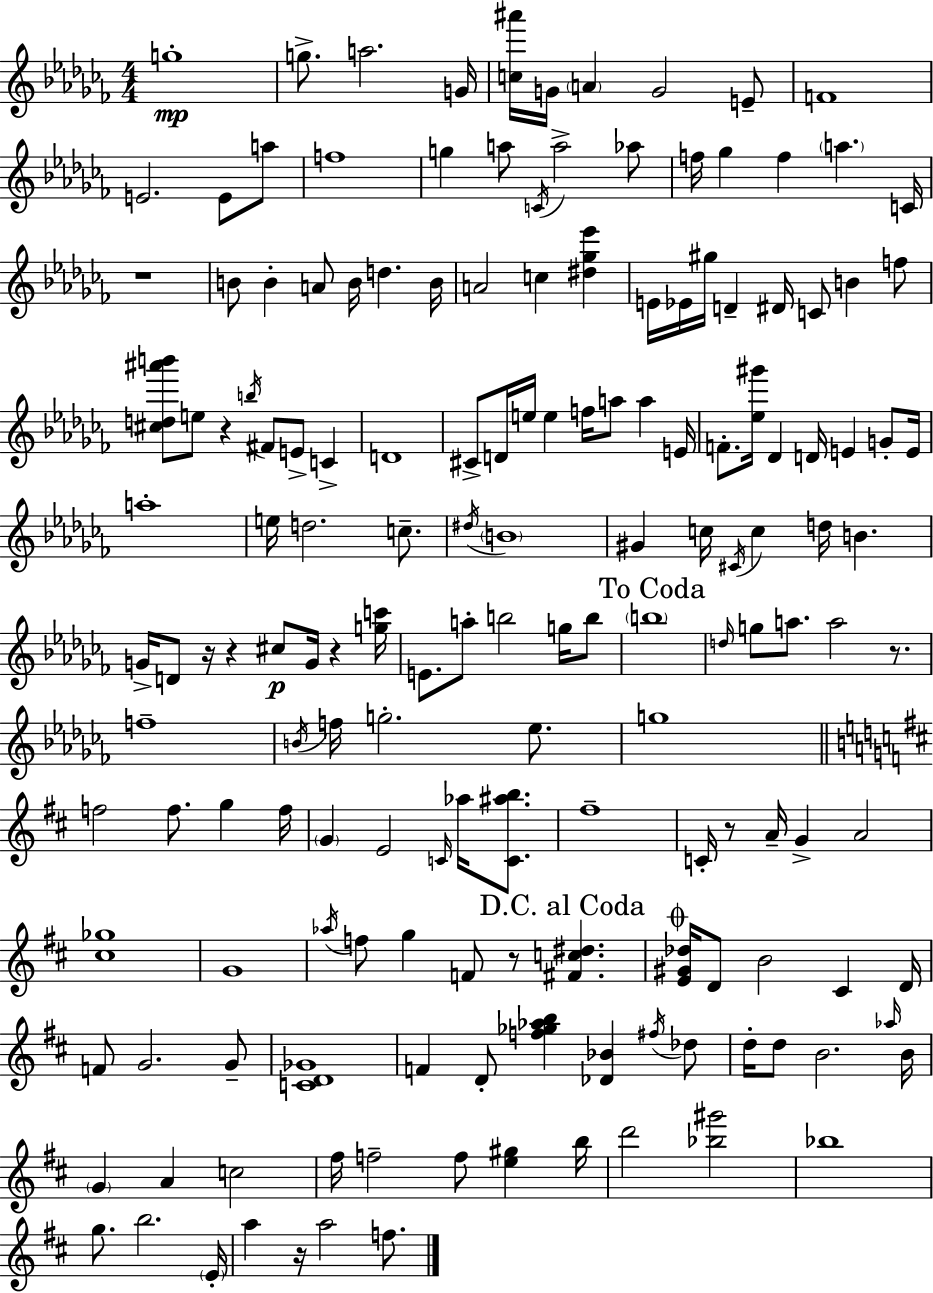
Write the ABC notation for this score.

X:1
T:
M:4/4
L:1/8
K:Abm
!mp!.=g8 | !accent!=g3/2 =a6 =G/2 | [=c^a']/2 =G/2 =A2 =G4 !tenuto!=E | =F8 |
=E6 =E =a | =f8 | =g2 =a {/=C/2} !accent!=a4 _a | =f/2 g2 =f2 =a3 =C/2 |
z8 | =B .=B2 =A =B/2 =d3 =B/2 | =A4 =c2 [^dge']2 | =E/2 _E/2 ^g/2 !tenuto!=D2 ^D/2 =C =B2 =f |
[^c=d^a'=b'] =e z2 {/=b/2} ^F !accent!=E !accent!=C2 | =D8 | !accent!^C =D/2 =e/2 =e2 =f/2 =a =a2 =E/2 | .=F3/2 [e^g']/2 D2 =D/2 =E2 .=G =E/2 |
.=a8 | =e/2 =d6 !tenuto!=c3/2 | {/^d/2} =B8 | ^G2 =c/2 {/^C/2} =c2 =d/2 =B3 |
!accent!=G/2 =D z/2 z2 !p!^c =G/2 z2 [=g=c']/2 | =E3/2 .=a =b4 =g/2 =b | =b8 "^To Coda"| {=d/2} =g =a3/2 =a4 z3/2 |
!tenuto!=f8 | {/=B/2} =f/2 .=g6 e3/2 | =g8 ||
K:D
=f4 =f3/2 g2 =f/2 | G2 E4 {=C/2} _a/2 [=C^ab]3/2 | !tenuto!f8 | .=C/2 z !tenuto!A/2 !accent!G2 A4 |
[c_g]8 | G8 | {/_a/2} =f g2 =F z [^F=c^d]3 "^D.C. al Coda"| !coda![E^G_d]/2 =D B4 C2 =D/2 |
=F G6 !tenuto!G | [=CD_G]8 | =F2 .D [=f_g_ab]2 [_D_B]2 {/^f/2} _d | .d/2 d B6 {_a/2} B/2 |
G2 A2 =c4 | f/2 !tenuto!=f4 =f [e^g]2 b/2 | d'4 [_b^g']4 | _b8 |
g3/2 b6 .E/2 | a2 z/2 a4 =f3/2 |]